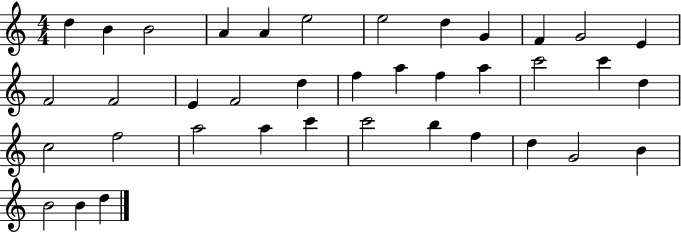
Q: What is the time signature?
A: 4/4